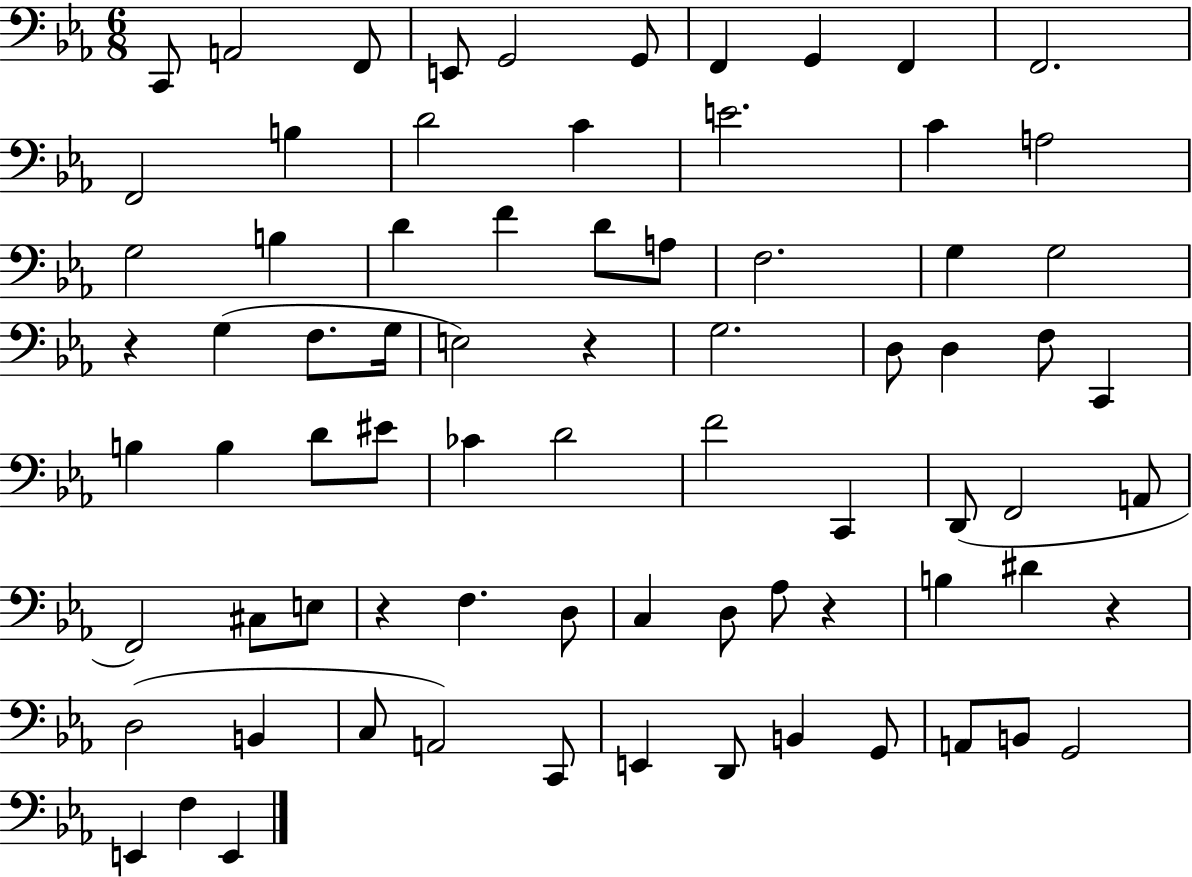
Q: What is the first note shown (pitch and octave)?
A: C2